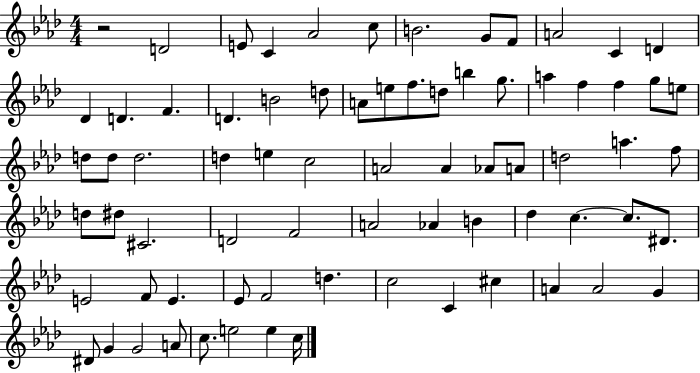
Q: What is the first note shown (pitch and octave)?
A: D4